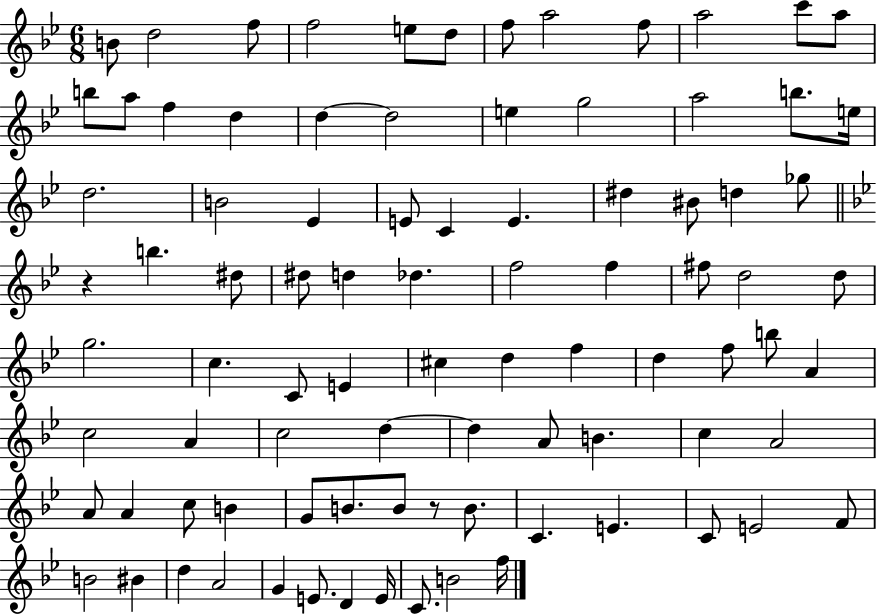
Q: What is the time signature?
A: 6/8